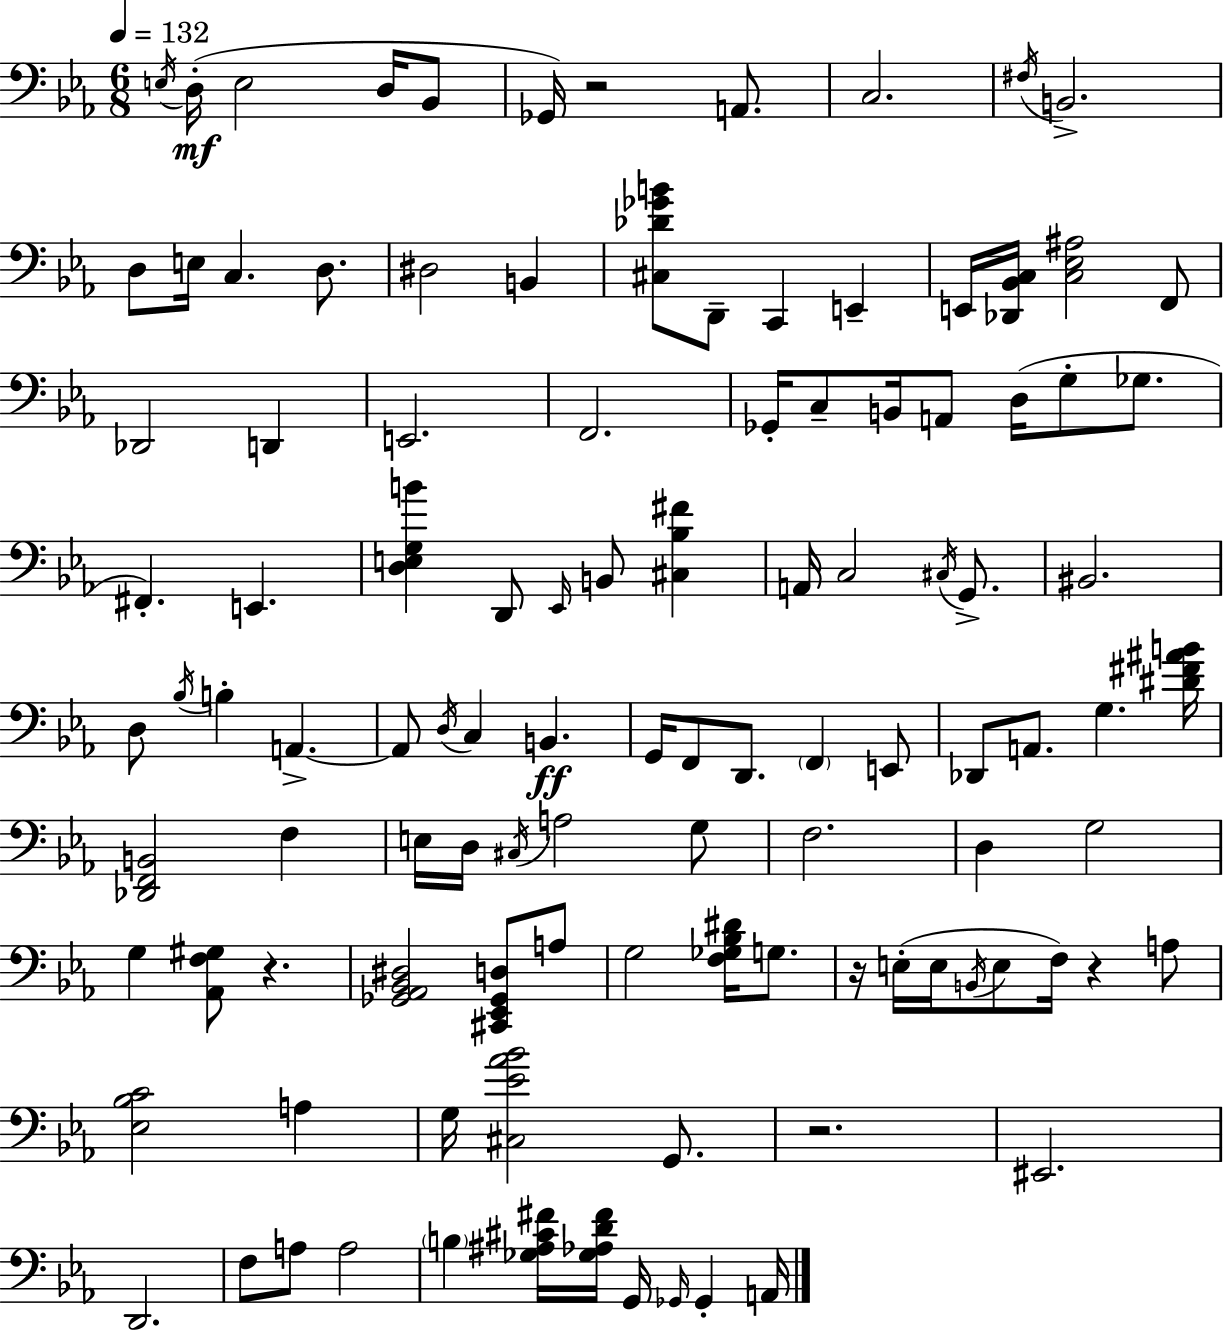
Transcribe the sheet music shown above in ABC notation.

X:1
T:
M:6/8
L:1/8
Q:1/4=132
K:Cm clef=bass
{/=E,/2} (!mf!.D,/2 =E,4 D,/2 B,, | _G,,/2) z4 =A,,3/2 | C,6 | {/^F,/2} !accent!=B,,6 |
D, =E,/2 C,3 D,3/2 | ^D,4 =B,,2 | [^C,_D_G=B] !tenuto!=D,, =C,,2 !tenuto!=E,,2 | =E,,/2 [_D,,B,,C,]/2 [C,_E,^A,]4 F,, |
_D,,4 =D,,2 | =E,,6 | F,,6 | ._G,,/2 !tenuto!C, =B,,/2 =A,, (D,/2 .=G, _G,3/2 |
.^F,,3) =E,,3 | [D,=E,G,=B]2 D,, {_E,,/2} =B,, [^C,_B,^F]2 | =A,,/2 C,4 {/^C,/2} !accent!G,,3/2 | ^B,,6 |
D, {/B,/2} .=B,2 !accent!=A,,3- | =A,, {/D,/2} C,2 !ff!=B,,3 | G,,/2 F,, D,,3/2 F,,2 =E,, | _D,, =A,,3/2 G,3 [^D^F^A=B]/2 |
[_D,,F,,=B,,]4 F,2 | =E,/2 D,/2 {/^C,/2} =A,4 G, | F,6 | D,2 G,4 |
G,2 [A,,F,^G,] z3 | [_G,,A,,B,,^D,]4 [^C,,E,,_G,,=D,] =A, | G,4 [F,_G,B,^D]/2 =G,3/2 | z/2 (.=E,/2 =E,/2 {/=B,,/2} =E, F,/2) z2 =A, |
[E,B,C]4 =A,2 | G,/2 [^C,EAB]4 G,,3/2 | z6 | ^E,,6 |
D,,6 | F, =A, =A,4 | =B,2 [_G,^A,^C^F]/2 [_G,_A,D^F]/2 =G,,/2 {_G,,/2} ._G,,2 =A,,/2 |]